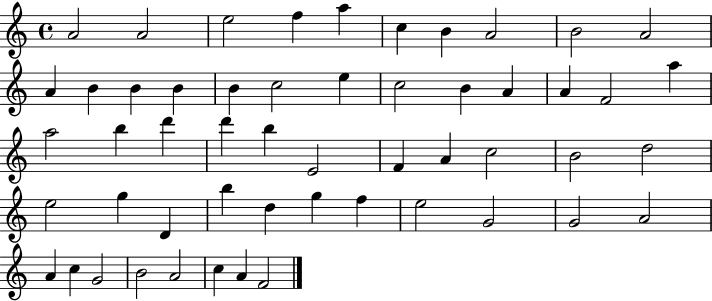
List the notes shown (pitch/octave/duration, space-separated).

A4/h A4/h E5/h F5/q A5/q C5/q B4/q A4/h B4/h A4/h A4/q B4/q B4/q B4/q B4/q C5/h E5/q C5/h B4/q A4/q A4/q F4/h A5/q A5/h B5/q D6/q D6/q B5/q E4/h F4/q A4/q C5/h B4/h D5/h E5/h G5/q D4/q B5/q D5/q G5/q F5/q E5/h G4/h G4/h A4/h A4/q C5/q G4/h B4/h A4/h C5/q A4/q F4/h